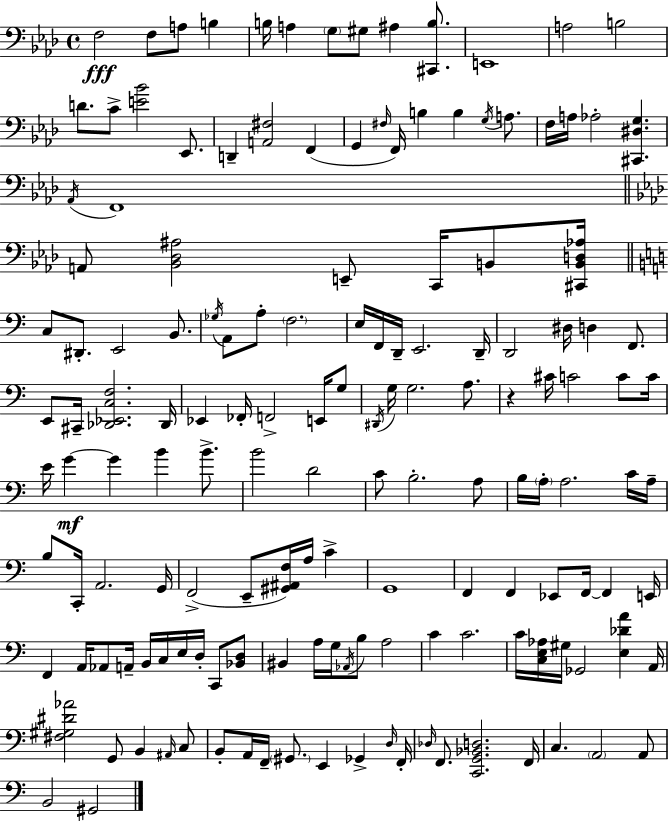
X:1
T:
M:C
L:1/8
K:Ab clef=bass
!fff!F,4 F, =A, =B,2 | =B,/2 =A,2 G, ^G, ^A,2 [^C,,=B,]3/2 | =E,,8 | =A,4 =B,4 |
=D3/2 !accent!C [=EB]4 _E,,3/2 | !tenuto!=D,,2 [=A,,^F,]4 (=F,,2 | G,,2 {^F,/2} =F,,/2) =B,2 =B,2 {/G,/2} =A,3/2 | F,/2 =A,/2 ._A,4 [^C,,^D,G,]3 |
{/A,,/2} F,,8 ||
K:Ab clef=bass
=A,, [B,,D,^A,]4 !tenuto!=E,, C,,/2 =B,, [^C,,=B,,=D,_A,]/2 ||
K:C clef=bass
C, .^D,,3/2 E,,4 B,,3/2 | {/_G,/2} A,, .A, F,6 | E,/2 F,,/2 !tenuto!D,,/2 E,,6 !tenuto!D,,/2 | D,,4 ^D,/2 =D,2 F,,3/2 |
E,, !tenuto!^C,,/2 [_D,,_E,,=C,F,]6 _D,,/2 | _E,,2 ._F,,/2 !accent!=F,,4 =E,,/2 G, | {/^D,,/2} G,/2 G,6 A,3/2 | z2 ^C/2 =C4 =C =C/2 |
E/2 !mf!G2- G2 B2 !accent!B3/2 | B4 D4 | C .B,6 A, | B,/2 .A,/2 A,6 C/2 !tenuto!A,/2 |
B, .C,,/2 A,,6 G,,/2 | (!accent!F,,4 !tenuto!E,, [^G,,^A,,F,]/2) =A,/2 !accent!C2 | G,,8 | F,,2 F,,2 _E,, F,,/2- F,,2 =E,,/2 |
F,,2 A,,/2 _A,, !tenuto!=A,,/2 B,,/2 C,/2 E,/2 .D,/2 C,, [_B,,D,] | ^B,,2 A,/2 G,/2 {/_A,,/2} =B, =A,4 | C2 C6 | C/2 [C,E,_A,]/2 ^G,/2 _G,,4 [E,_D=A]2 =A,,/2 |
[^F,^G,^D_A]4 =G,, B,,2 {^A,,/2} C, | .B,, A,,/2 !tenuto!F,,/2 ^G,,3/2 E,,2 !accent!_G,,2 {D,/2} .F,,/2 | {_D,/2} F,,3/2 [C,,G,,_B,,=D,]6 F,,/2 | C,3 A,,4 A,, |
B,,4 ^G,,4 |]